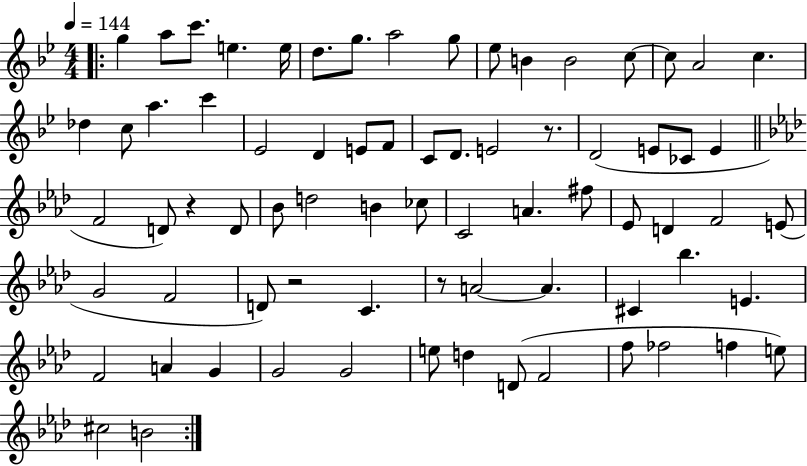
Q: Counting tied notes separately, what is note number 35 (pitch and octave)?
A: Bb4